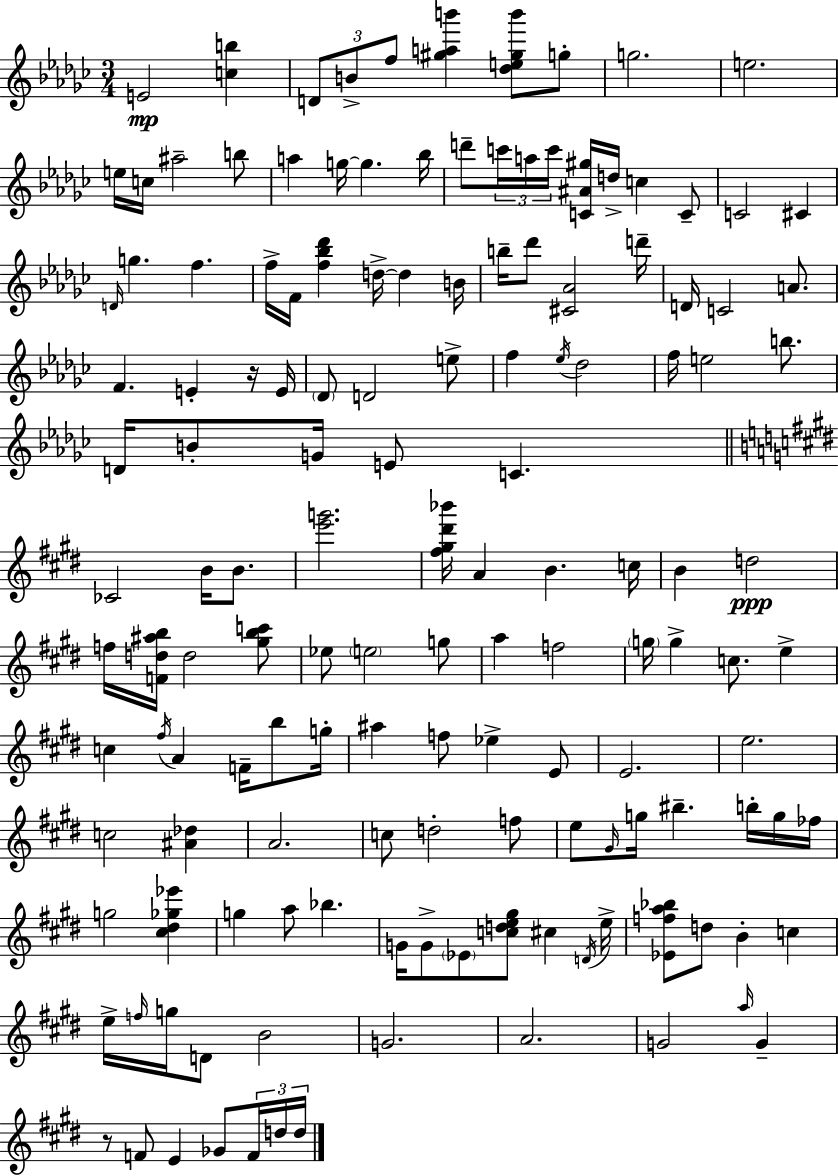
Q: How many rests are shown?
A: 2